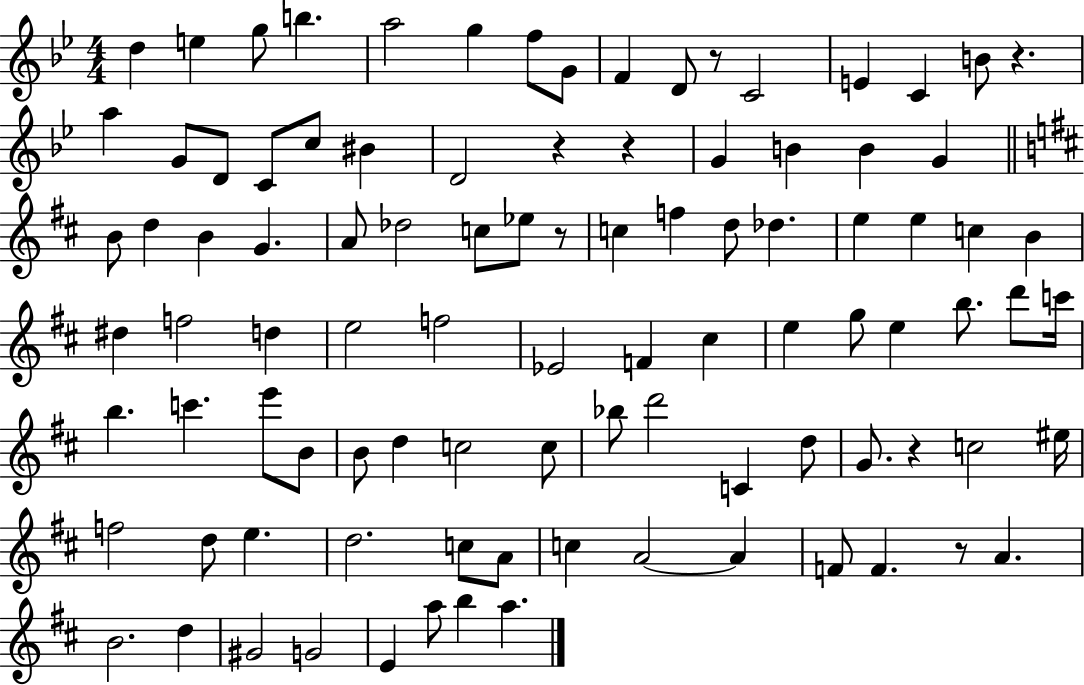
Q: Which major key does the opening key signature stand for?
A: Bb major